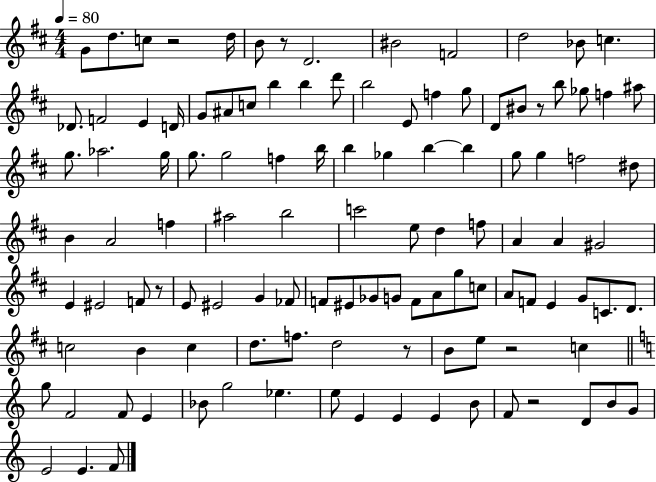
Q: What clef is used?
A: treble